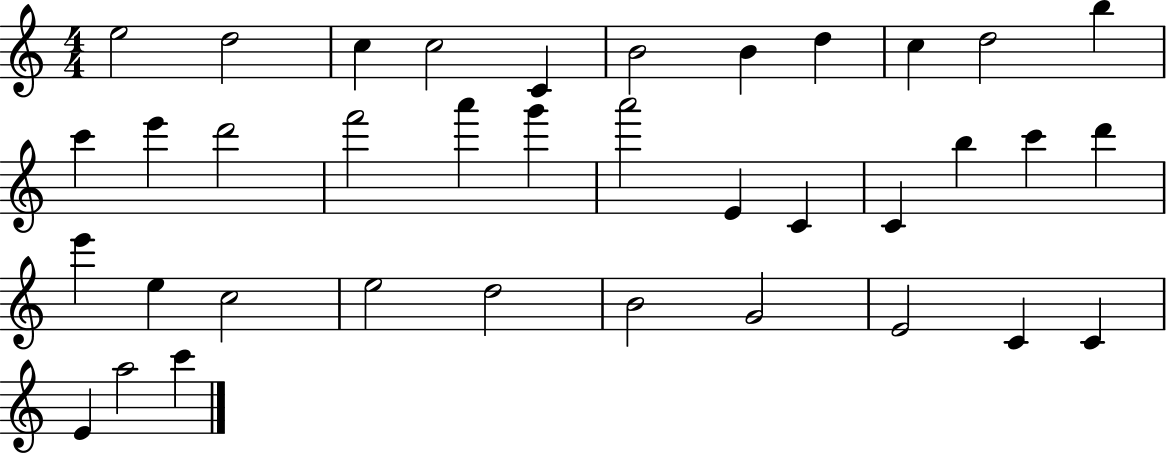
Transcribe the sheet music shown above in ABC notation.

X:1
T:
M:4/4
L:1/8
K:C
e4 d4 | c2 c4 C2 | B4 B2 d2 | c2 d4 b2 |
c'2 e'2 d'4 | f'4 a'2 g'2 | a'4 E2 C2 | C2 b2 c'2 d'2 |
e'2 e2 c4 | e4 d4 | B4 G4 | E4 C2 C2 |
E2 a4 c'2 |]